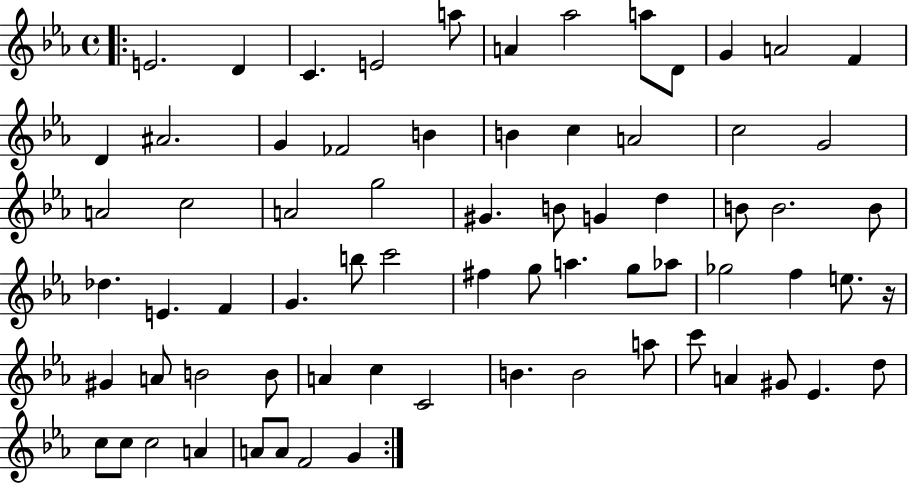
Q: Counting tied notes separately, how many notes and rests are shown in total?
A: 71